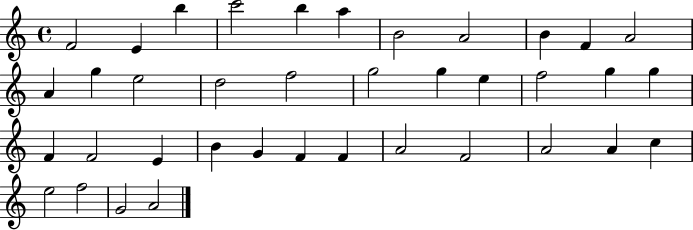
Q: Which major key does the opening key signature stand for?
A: C major